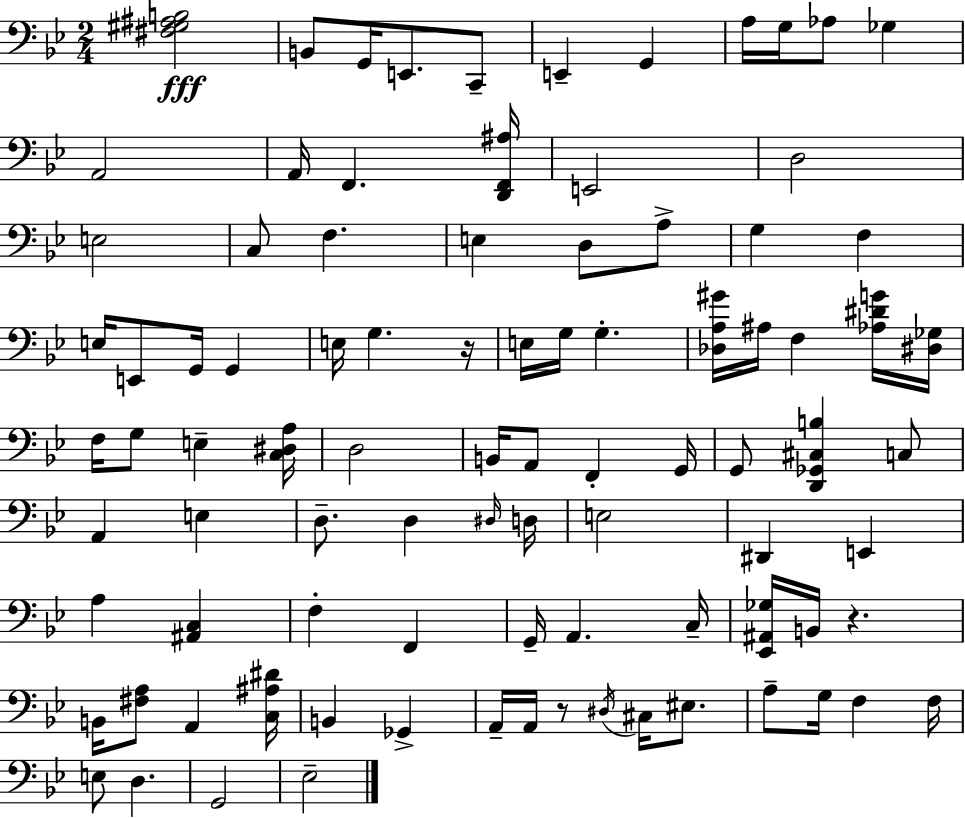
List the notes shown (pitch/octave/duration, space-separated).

[F#3,G#3,A#3,B3]/h B2/e G2/s E2/e. C2/e E2/q G2/q A3/s G3/s Ab3/e Gb3/q A2/h A2/s F2/q. [D2,F2,A#3]/s E2/h D3/h E3/h C3/e F3/q. E3/q D3/e A3/e G3/q F3/q E3/s E2/e G2/s G2/q E3/s G3/q. R/s E3/s G3/s G3/q. [Db3,A3,G#4]/s A#3/s F3/q [Ab3,D#4,G4]/s [D#3,Gb3]/s F3/s G3/e E3/q [C3,D#3,A3]/s D3/h B2/s A2/e F2/q G2/s G2/e [D2,Gb2,C#3,B3]/q C3/e A2/q E3/q D3/e. D3/q {D#3/s} D3/s E3/h D#2/q E2/q A3/q [A#2,C3]/q F3/q F2/q G2/s A2/q. C3/s [Eb2,A#2,Gb3]/s B2/s R/q. B2/s [F#3,A3]/e A2/q [C3,A#3,D#4]/s B2/q Gb2/q A2/s A2/s R/e {D#3/s} C#3/s E#3/e. A3/e G3/s F3/q F3/s E3/e D3/q. G2/h Eb3/h